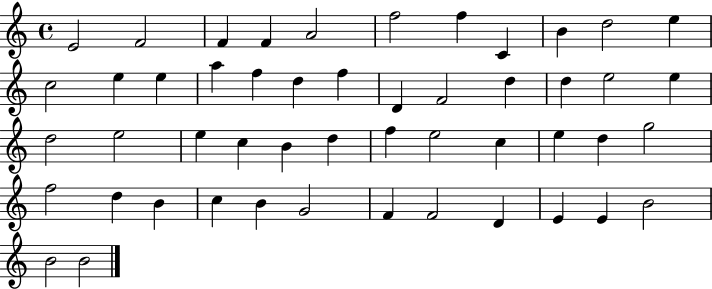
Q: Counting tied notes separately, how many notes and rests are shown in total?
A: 50